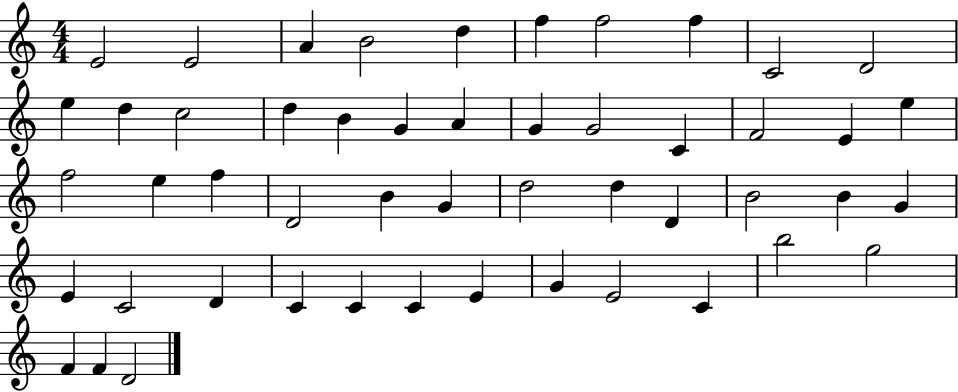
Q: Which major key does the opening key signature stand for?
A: C major